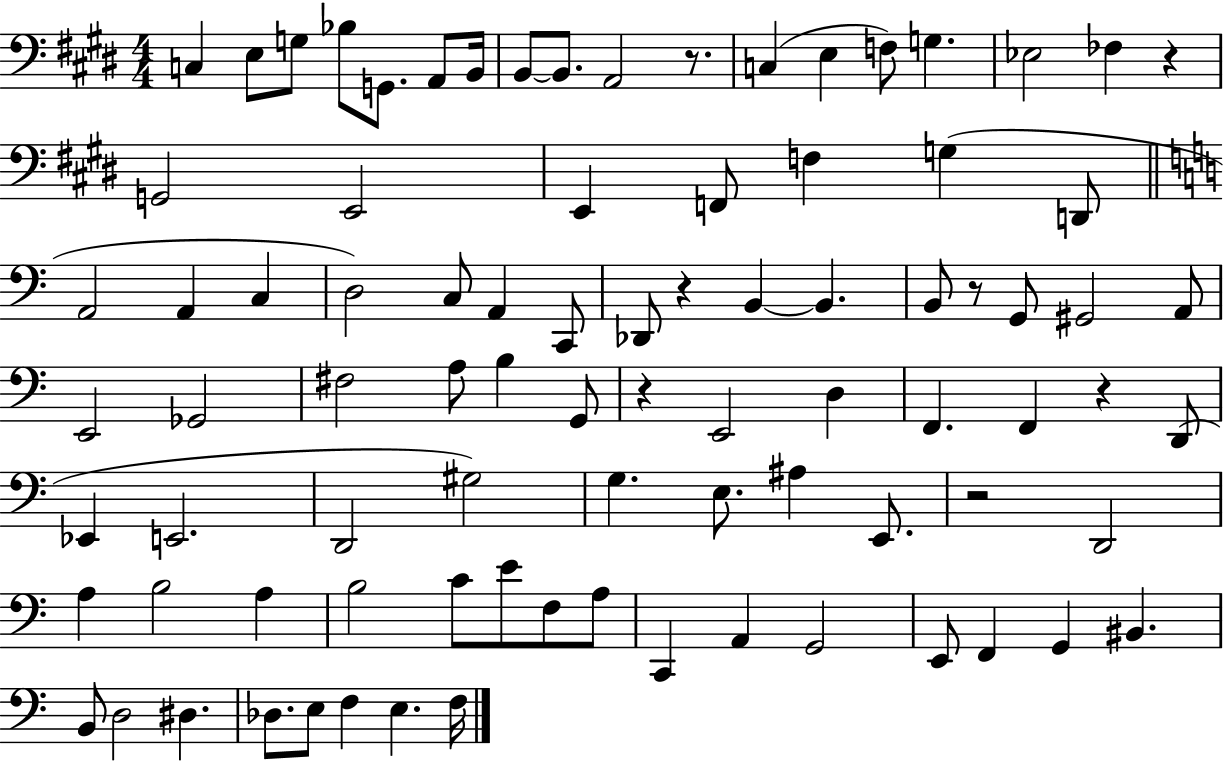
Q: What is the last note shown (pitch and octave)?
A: F3